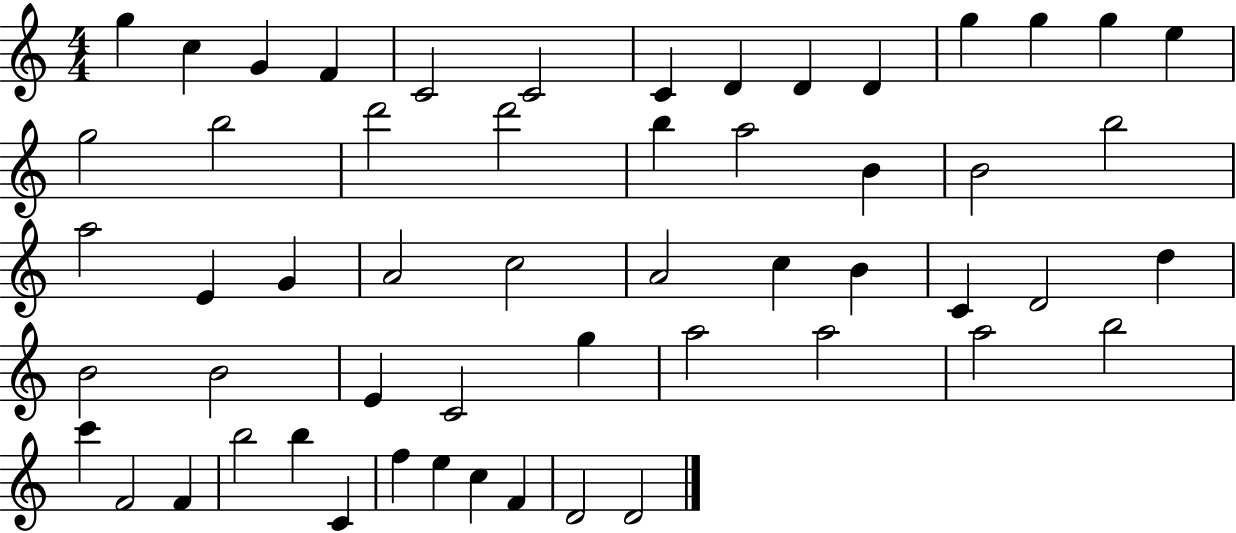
G5/q C5/q G4/q F4/q C4/h C4/h C4/q D4/q D4/q D4/q G5/q G5/q G5/q E5/q G5/h B5/h D6/h D6/h B5/q A5/h B4/q B4/h B5/h A5/h E4/q G4/q A4/h C5/h A4/h C5/q B4/q C4/q D4/h D5/q B4/h B4/h E4/q C4/h G5/q A5/h A5/h A5/h B5/h C6/q F4/h F4/q B5/h B5/q C4/q F5/q E5/q C5/q F4/q D4/h D4/h